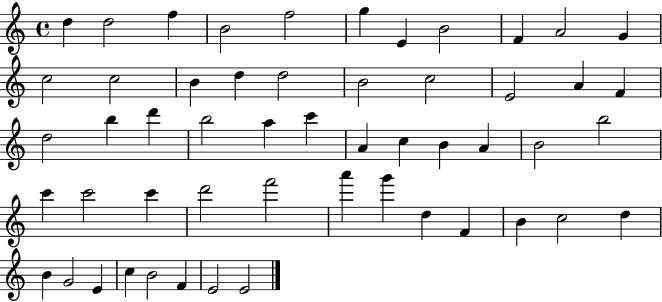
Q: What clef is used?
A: treble